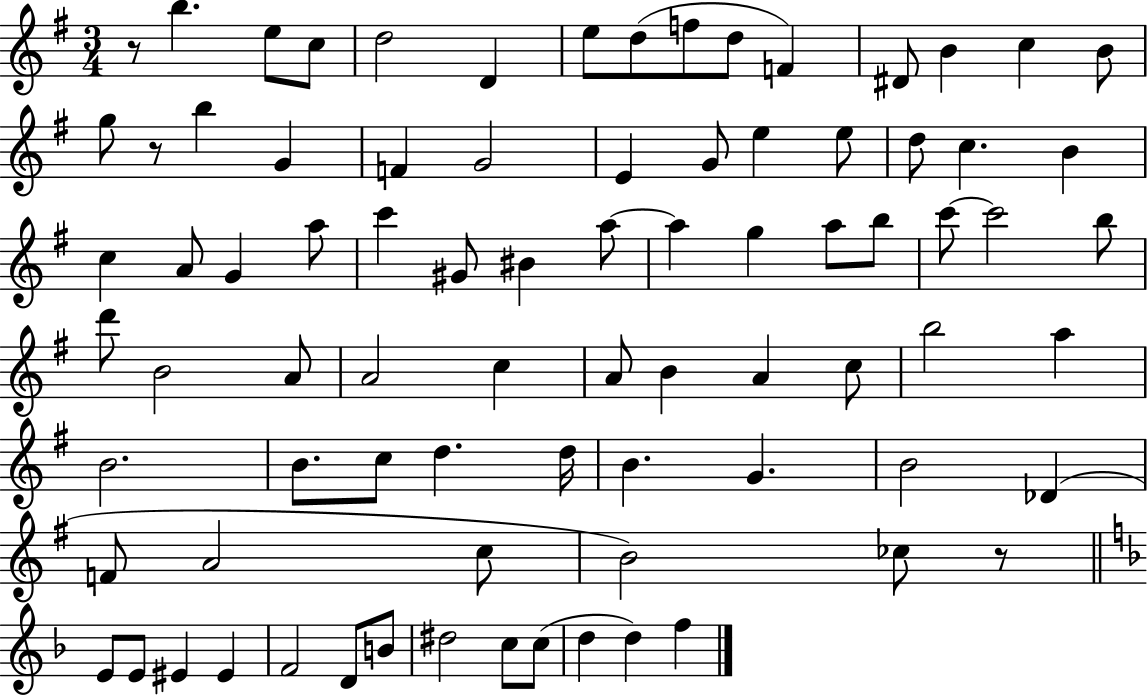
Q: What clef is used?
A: treble